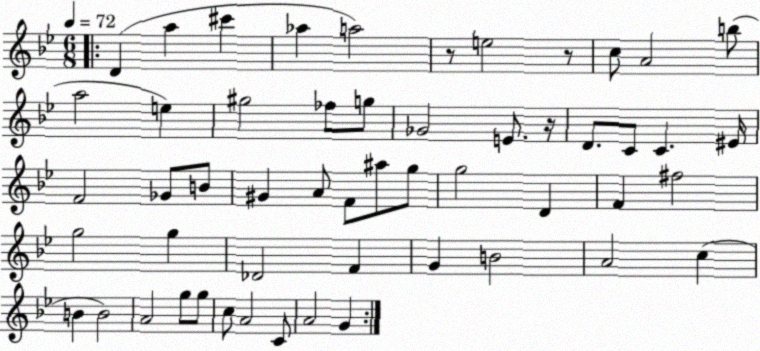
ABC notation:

X:1
T:
M:6/8
L:1/8
Q:1/4=72
K:Bb
|: (D2 a2 ^c'2 | _a2 =a4) | z =e4 z | c A4 (=b |
a4 =e2) | ^g4 _f =g | _G4 =E3/2 z/2 | D3/2 C C3 ^E/2 |
F4 _G =B | ^G2 A F ^a =g | g4 D2 | F2 ^f4 |
g4 g2 | _D4 F2 | G2 =B4 | A4 (c2 |
=B2 =B4) | A4 g g | c A4 C | A4 G2 :|